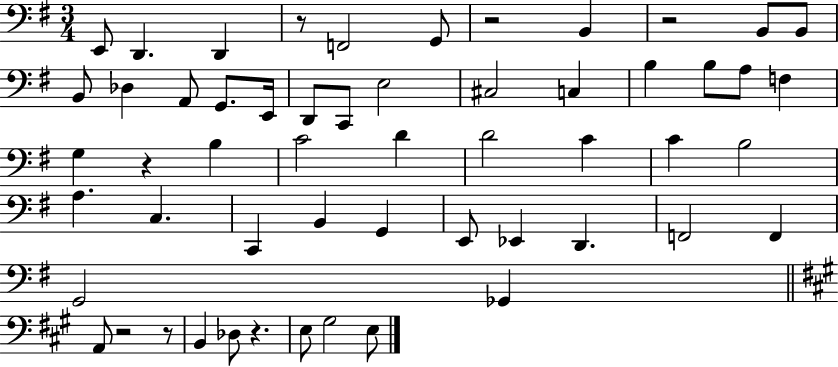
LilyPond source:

{
  \clef bass
  \numericTimeSignature
  \time 3/4
  \key g \major
  e,8 d,4. d,4 | r8 f,2 g,8 | r2 b,4 | r2 b,8 b,8 | \break b,8 des4 a,8 g,8. e,16 | d,8 c,8 e2 | cis2 c4 | b4 b8 a8 f4 | \break g4 r4 b4 | c'2 d'4 | d'2 c'4 | c'4 b2 | \break a4. c4. | c,4 b,4 g,4 | e,8 ees,4 d,4. | f,2 f,4 | \break g,2 ges,4 | \bar "||" \break \key a \major a,8 r2 r8 | b,4 des8 r4. | e8 gis2 e8 | \bar "|."
}